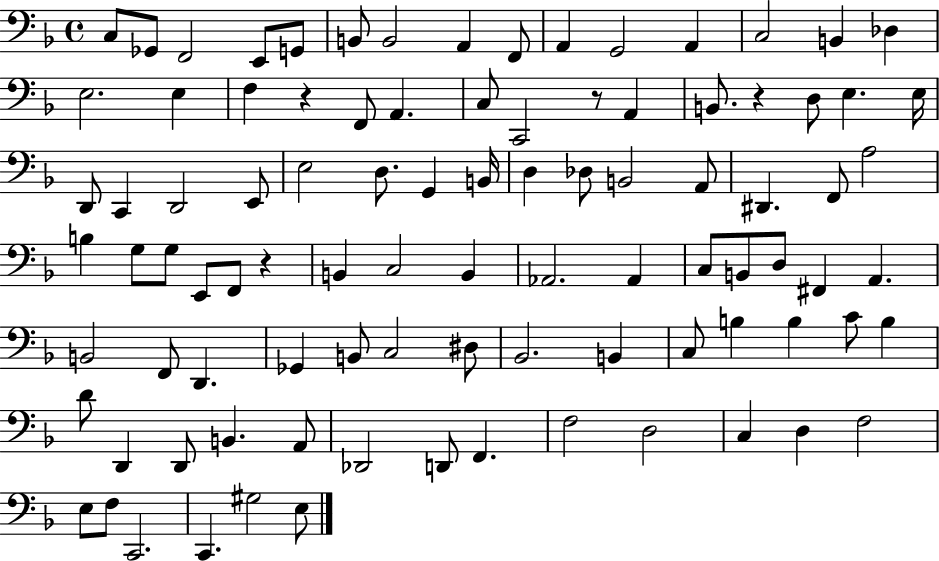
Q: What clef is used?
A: bass